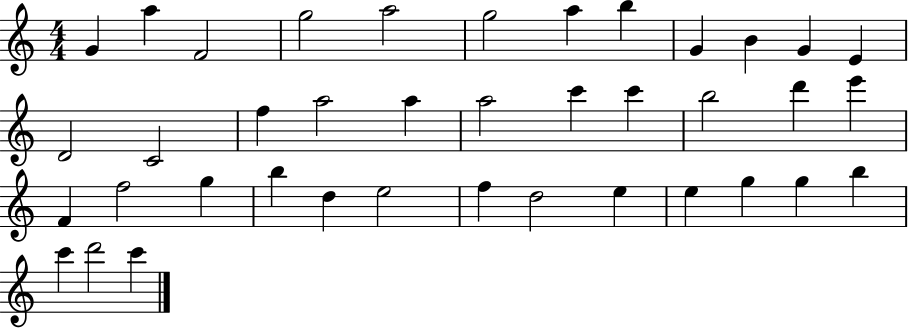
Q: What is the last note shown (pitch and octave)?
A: C6